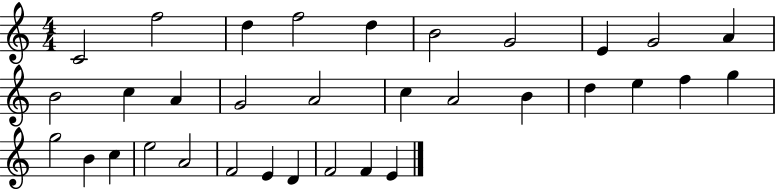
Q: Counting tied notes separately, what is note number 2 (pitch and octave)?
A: F5